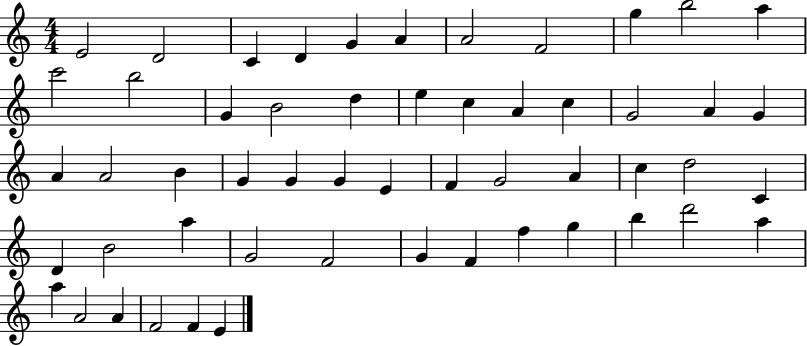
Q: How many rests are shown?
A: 0